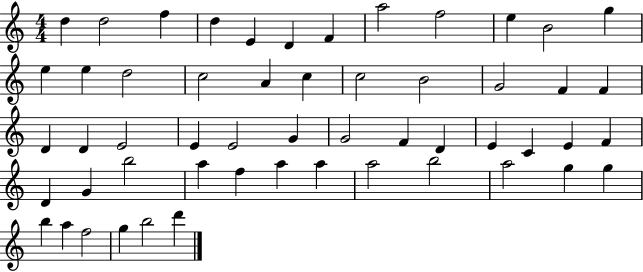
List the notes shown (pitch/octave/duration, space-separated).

D5/q D5/h F5/q D5/q E4/q D4/q F4/q A5/h F5/h E5/q B4/h G5/q E5/q E5/q D5/h C5/h A4/q C5/q C5/h B4/h G4/h F4/q F4/q D4/q D4/q E4/h E4/q E4/h G4/q G4/h F4/q D4/q E4/q C4/q E4/q F4/q D4/q G4/q B5/h A5/q F5/q A5/q A5/q A5/h B5/h A5/h G5/q G5/q B5/q A5/q F5/h G5/q B5/h D6/q